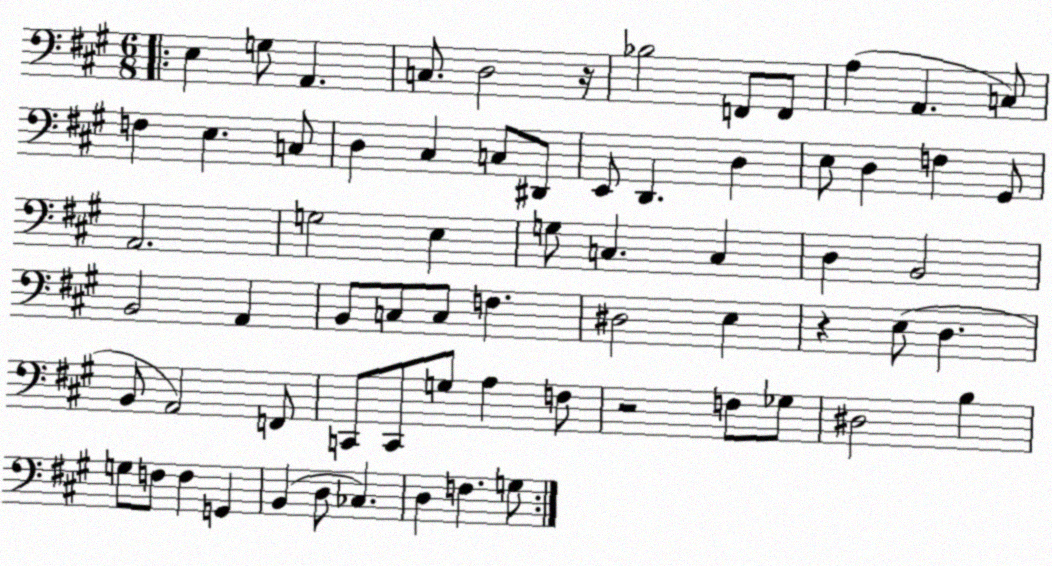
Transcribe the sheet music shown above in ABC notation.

X:1
T:
M:6/8
L:1/8
K:A clef=bass
|: E,2 =G, A,,3 | =C,3/2 D,4 z/2 | _B,4 =F,, =F,, | (A,2 A,,3 =C,) |
=F,2 E,3 =C, | D,2 C,2 =C, ^D,, | E,, D,,3 D,2 | E, D,2 =F,2 G,, |
A,,6 | =G,4 E,2 | =G, =C,3 =C,2 | D,2 B,,4 |
B,,4 A,,2 | B,, =C, =C, =F,3 | ^D,4 E,2 | z2 (E, D,3 |
B,, A,,4) =F,, | =C,, =C,, =G, A,2 =F, | z4 =F, _G, | ^D,4 B,2 |
=G, =F, =F,2 =G,,2 | (B,,2 D, _C,3) | D,2 =F,3 =G, :|